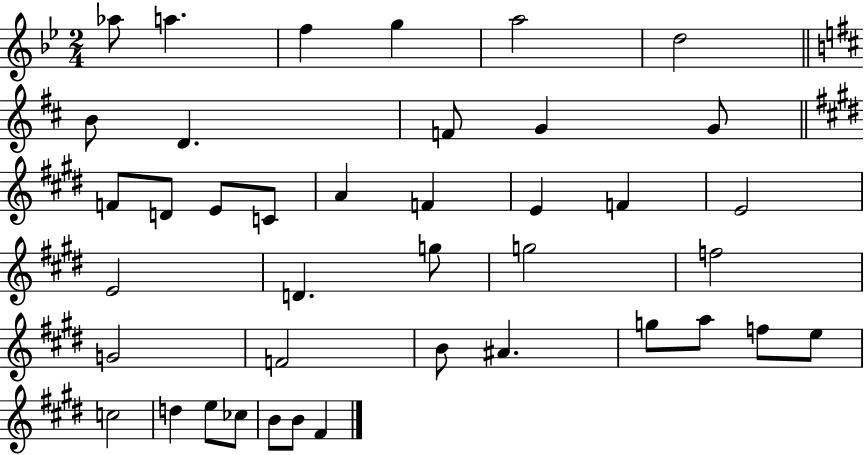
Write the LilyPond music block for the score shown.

{
  \clef treble
  \numericTimeSignature
  \time 2/4
  \key bes \major
  aes''8 a''4. | f''4 g''4 | a''2 | d''2 | \break \bar "||" \break \key b \minor b'8 d'4. | f'8 g'4 g'8 | \bar "||" \break \key e \major f'8 d'8 e'8 c'8 | a'4 f'4 | e'4 f'4 | e'2 | \break e'2 | d'4. g''8 | g''2 | f''2 | \break g'2 | f'2 | b'8 ais'4. | g''8 a''8 f''8 e''8 | \break c''2 | d''4 e''8 ces''8 | b'8 b'8 fis'4 | \bar "|."
}